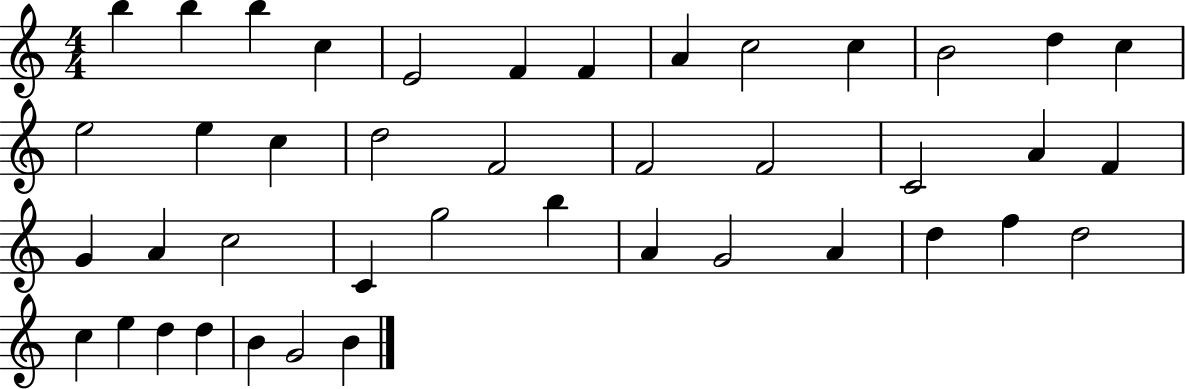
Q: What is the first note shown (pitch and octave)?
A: B5